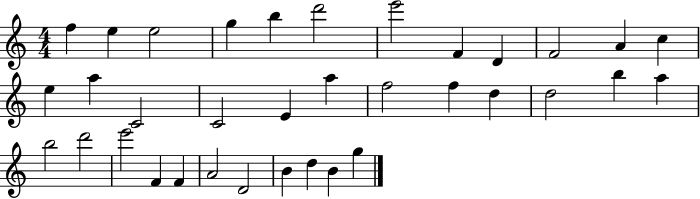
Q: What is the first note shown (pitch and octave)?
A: F5